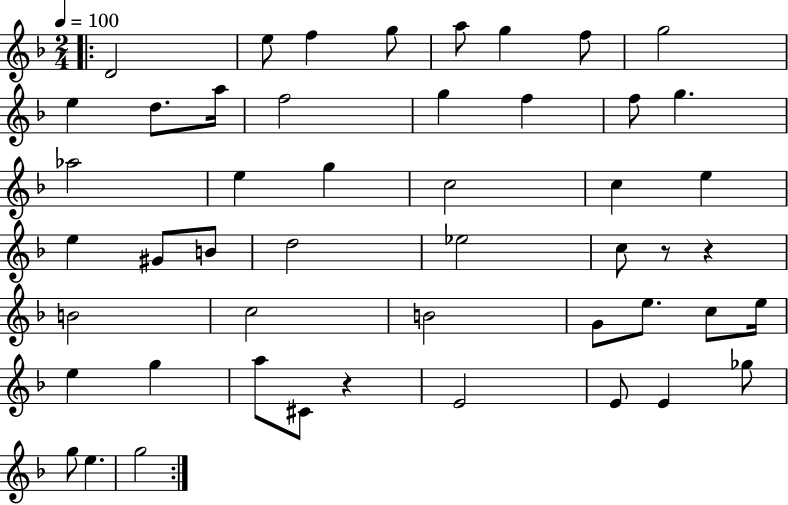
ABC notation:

X:1
T:
M:2/4
L:1/8
Q:1/4=100
K:F
|: D4 | e f2 g | a g2 f | g4 |
e2 d3/2 a/2 | f4 | g2 f2 | f g3 |
_a4 | e2 g2 | c4 | c2 e2 |
e2 ^G =B | d4 | _e4 | c z z2 |
=B4 | c4 | =B4 | G e3/2 c e/2 |
e2 g2 | a ^C z2 | E4 | E E2 _g |
g e3 | g4 :|